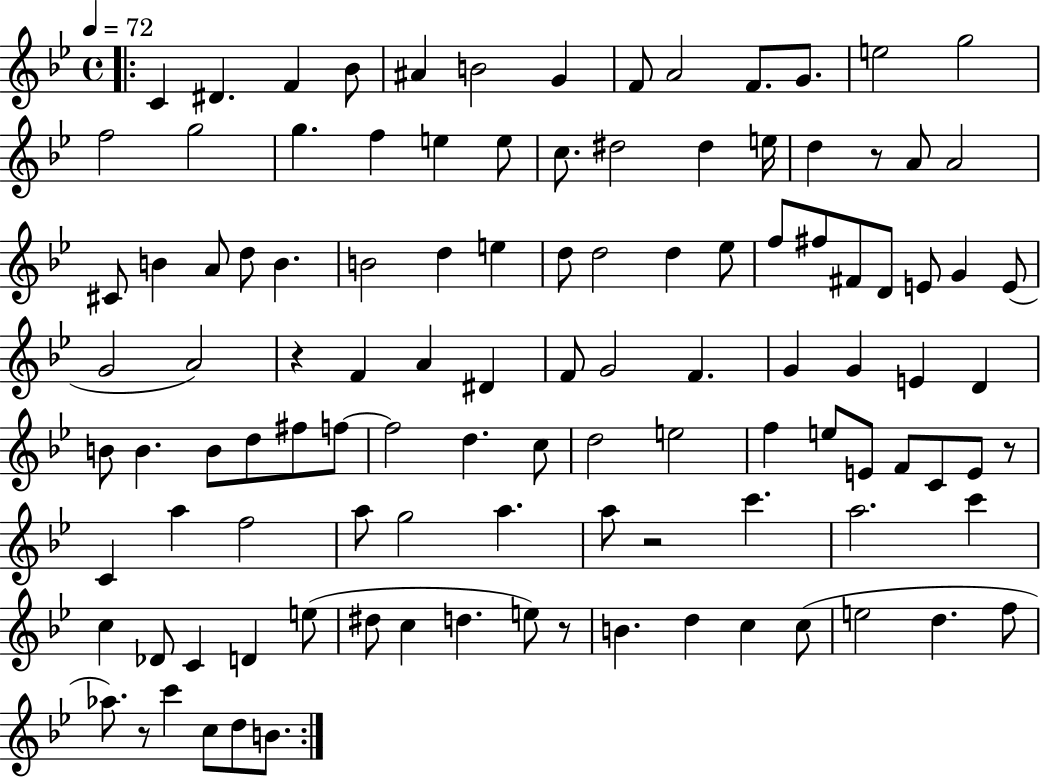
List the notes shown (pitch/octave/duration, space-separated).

C4/q D#4/q. F4/q Bb4/e A#4/q B4/h G4/q F4/e A4/h F4/e. G4/e. E5/h G5/h F5/h G5/h G5/q. F5/q E5/q E5/e C5/e. D#5/h D#5/q E5/s D5/q R/e A4/e A4/h C#4/e B4/q A4/e D5/e B4/q. B4/h D5/q E5/q D5/e D5/h D5/q Eb5/e F5/e F#5/e F#4/e D4/e E4/e G4/q E4/e G4/h A4/h R/q F4/q A4/q D#4/q F4/e G4/h F4/q. G4/q G4/q E4/q D4/q B4/e B4/q. B4/e D5/e F#5/e F5/e F5/h D5/q. C5/e D5/h E5/h F5/q E5/e E4/e F4/e C4/e E4/e R/e C4/q A5/q F5/h A5/e G5/h A5/q. A5/e R/h C6/q. A5/h. C6/q C5/q Db4/e C4/q D4/q E5/e D#5/e C5/q D5/q. E5/e R/e B4/q. D5/q C5/q C5/e E5/h D5/q. F5/e Ab5/e. R/e C6/q C5/e D5/e B4/e.